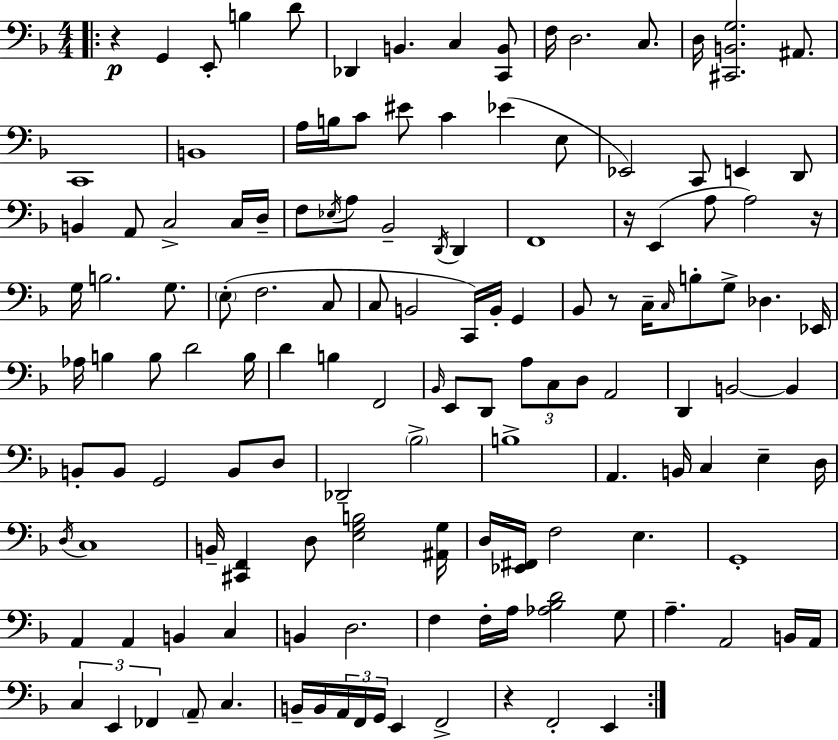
X:1
T:
M:4/4
L:1/8
K:Dm clef=bass
|: !p!z2 G,,2 .E,, =B,2 D | _D,,2 =B,,3 C,2 [C,,=B,,] | F,/2 D,6 C,3/2 | D,/2 [^C,,=B,,G,]6 ^A,,3/2 |
C,,8 | =B,,8 | A,/2 =B,/2 C ^E C2 (_E2 =E, | _E,,4) C,, =E,,2 D,, |
=B,,2 A,, !accent!C,4 C,/2 !tenuto!D,/2 | F, {/_E,/2} A, !tenuto!B,,4 {/D,,/2} D,,2 | F,,8 | z/2 (E,,2 A, A,4) z/2 |
G,/2 =B,6 G,3/2 | (.E, F,6 C, | C, =B,,4 C,,/2) .=B,,/2 G,,2 | B,, z !tenuto!C,/2 {C,/2} .=B, !accent!G, _D,3 _E,,/2 |
_A,/2 =B,2 =B, D4 =B,/2 | D2 =B,2 F,,4 | {B,,/2} E,, D,, (3A, C, D, A,,4 | D,,2 =B,,4- =B,,2 |
.=B,, =B,, G,,4 =B,, D, | !tenuto!_D,,4 !accent!B,4 | !accent!=B,8 | A,,3 =B,,/2 C,2 !tenuto!E,2 D,/2 |
{/D,/2} C,8 | !tenuto!=B,,/2 [^C,,F,,]2 D, [E,G,=B,]4 [^A,,G,]/2 | D,/2 [_E,,^F,,]/2 =F,4 =E,3 | .G,,8 |
A,,2 A,,2 =B,,2 C,2 | =B,,2 D,6 | F,2 .F,/2 A,/2 [_A,B,D]4 G, | !tenuto!A,3 A,,4 =B,,/2 A,,/2 |
(3C,2 E,,2 _F,,2 !tenuto!A,, C,3 | !tenuto!=B,,/2 =B,,/2 (3A,,/2 F,,/2 G,,/2 E,,2 !accent!F,,4 | z2 .F,,4 E,,2 :|